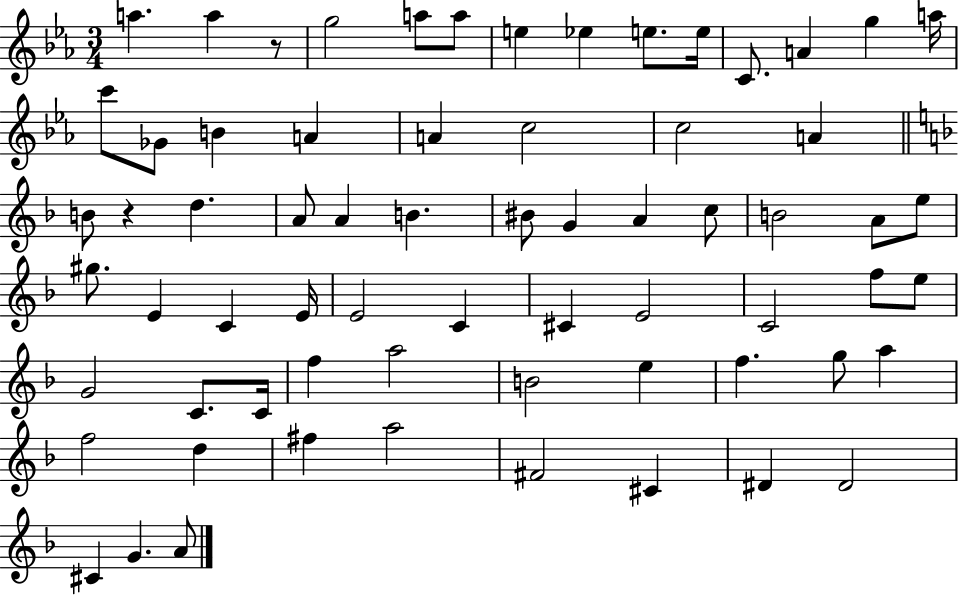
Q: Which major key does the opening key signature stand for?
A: Eb major